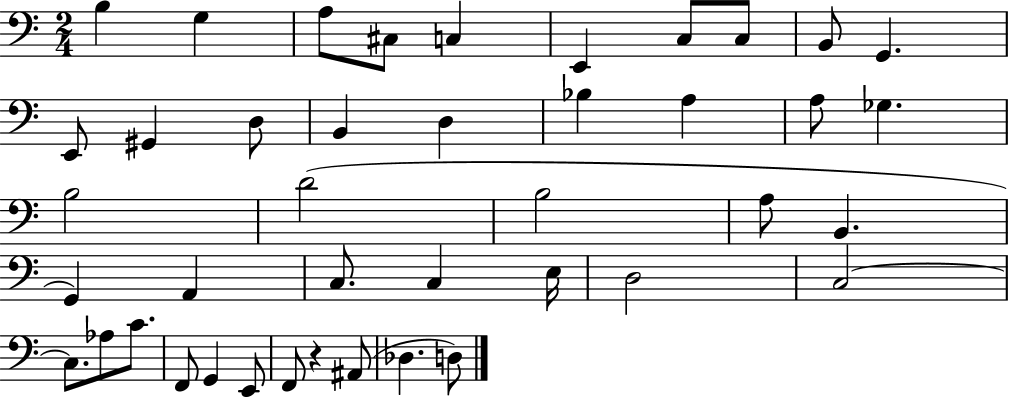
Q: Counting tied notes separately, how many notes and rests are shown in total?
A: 42